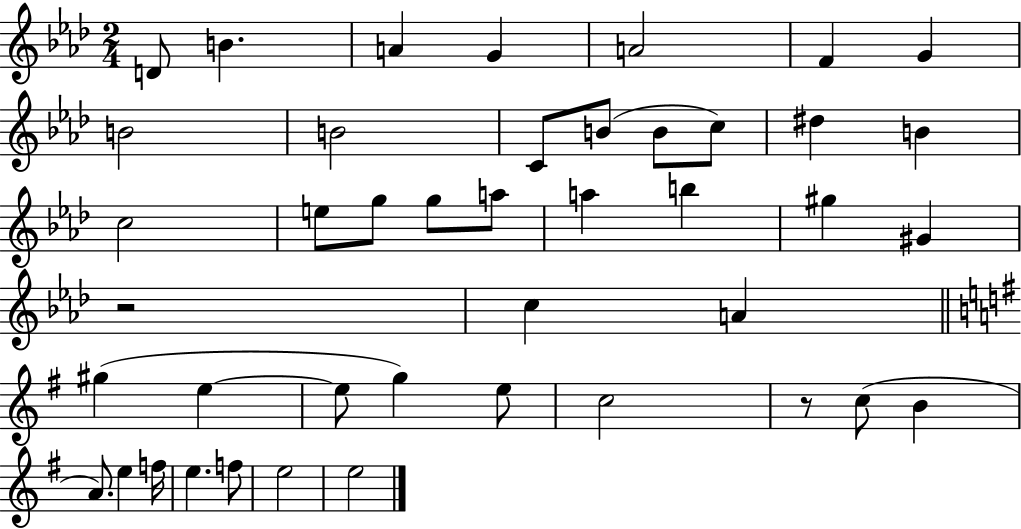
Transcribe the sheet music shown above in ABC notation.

X:1
T:
M:2/4
L:1/8
K:Ab
=D =B3 | =A2 G2 | =A4 | F2 G2 |
=B4 | =B4 | C (=B =B c) | ^d2 =B2 |
c4 | =e g g =a | =a2 =b2 | ^g2 ^G2 |
z4 | c2 =A2 ||
K:G
(^g2 e2- | e g2) e | c4 | z (c B2 |
A3/2) e2 =f/2 | e3 =f | e4 | e4 |]